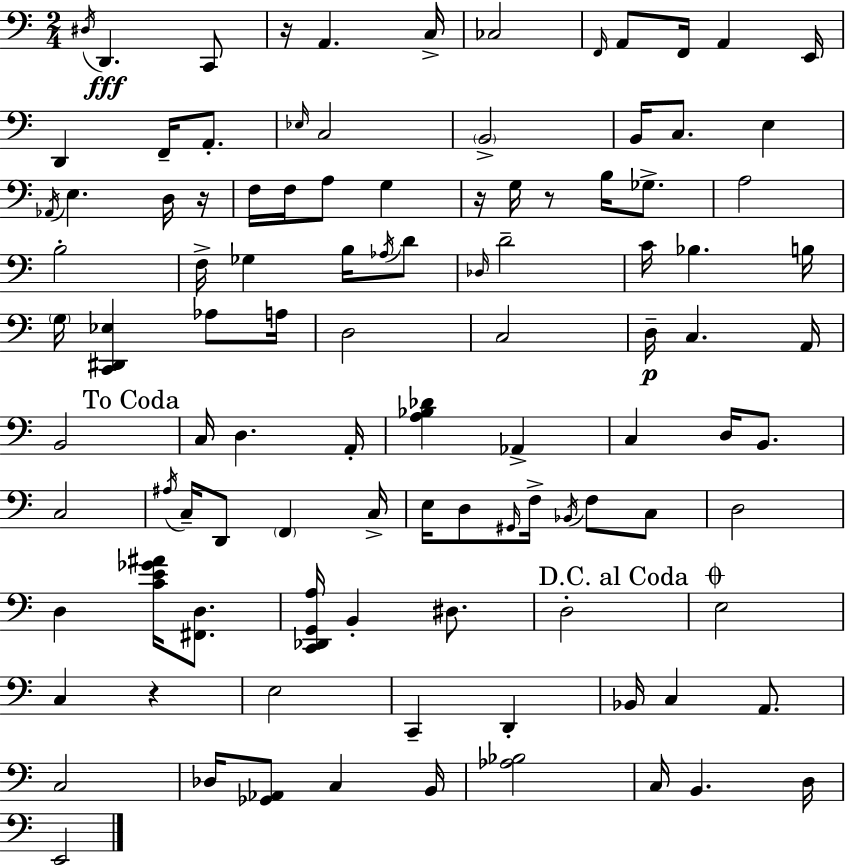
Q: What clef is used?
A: bass